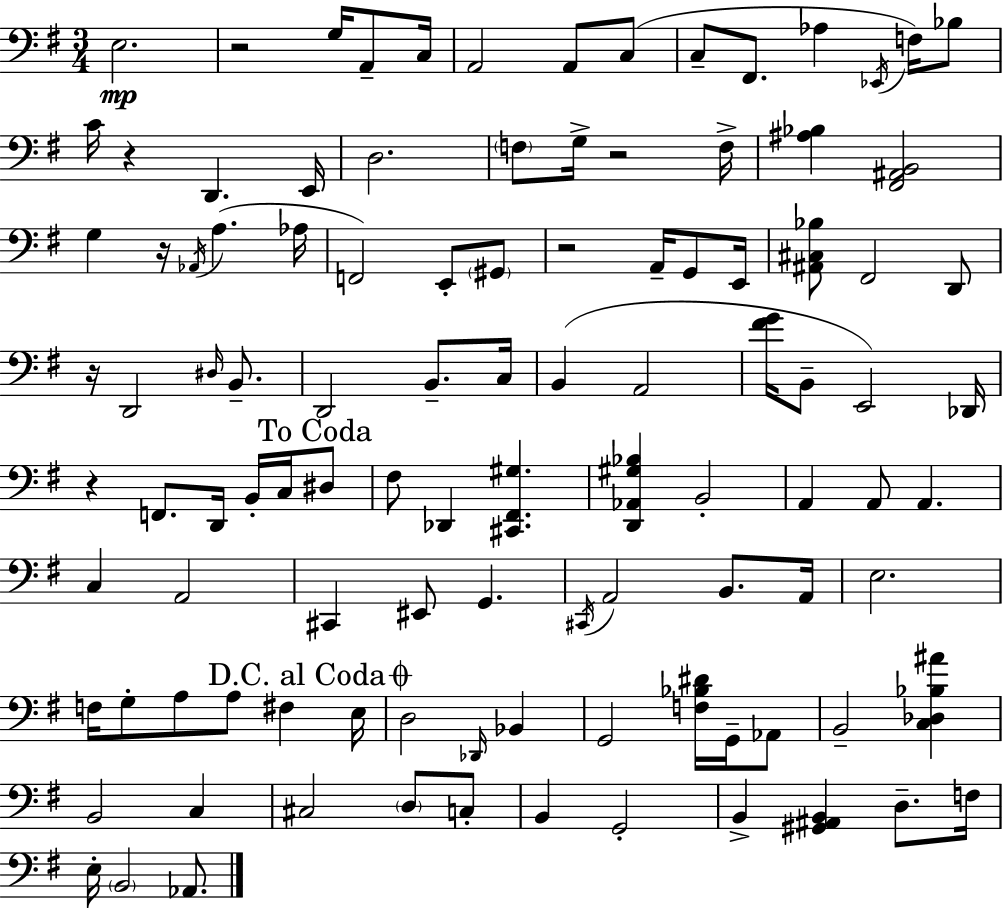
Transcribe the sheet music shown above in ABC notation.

X:1
T:
M:3/4
L:1/8
K:G clef=bass
!mp!E,6 | z4 G,/2 !tenuto!A,, C,/2 | A,,4 A,, (C, | !tenuto!C, F,,3/2 _A,2 {/_E,,/2} =F,/2) _B, |
C/2 z2 D,,3 E,,/2 | D,6 | =F, !accent!G,/2 z4 !accent!=F,/2 | [^A,_B,]2 [F,,^A,,=B,,]4 |
G,2 z/2 {/_A,,/2} (=A,3 _A,/2 | =F,,4) .E,, ^G,, | z4 !tenuto!A,,/2 G,, E,,/2 | [^A,,^C,_B,] F,,4 D,, |
z/2 D,,4 {^D,/2} !tenuto!B,,3/2 | D,,4 !tenuto!B,,3/2 C,/2 | (B,,2 A,,4 | [FG]/2 !tenuto!B,, E,,4) _D,,/2 |
z2 =F,,3/2 D,,/2 .B,,/2 C,/2 ^D, "^To Coda"| F, _D,,2 [^C,,F,,^G,]3 | [D,,_A,,^G,_B,]2 .=B,,4 | A,,2 A,, A,,3 |
C,2 A,,4 | ^C,,2 ^E,, G,,3 | {/^C,,/2} A,,4 B,,3/2 A,,/2 | E,6 |
=F,/2 .G, A, A, ^F,2 E,/2 "^D.C. al Coda"| !coda!D,4 {_D,,/2} _B,,2 | G,,4 [=F,_B,^D]/2 !tenuto!G,,/2 _A,, | !tenuto!B,,4 [C,_D,_B,^A]2 |
B,,4 C,2 | ^C,4 D, .=C, | B,,2 .G,,4 | !accent!B,,2 [^G,,^A,,B,,]2 !tenuto!D,3/2 =F,/2 |
.E,/2 B,,4 _A,,3/2 |]